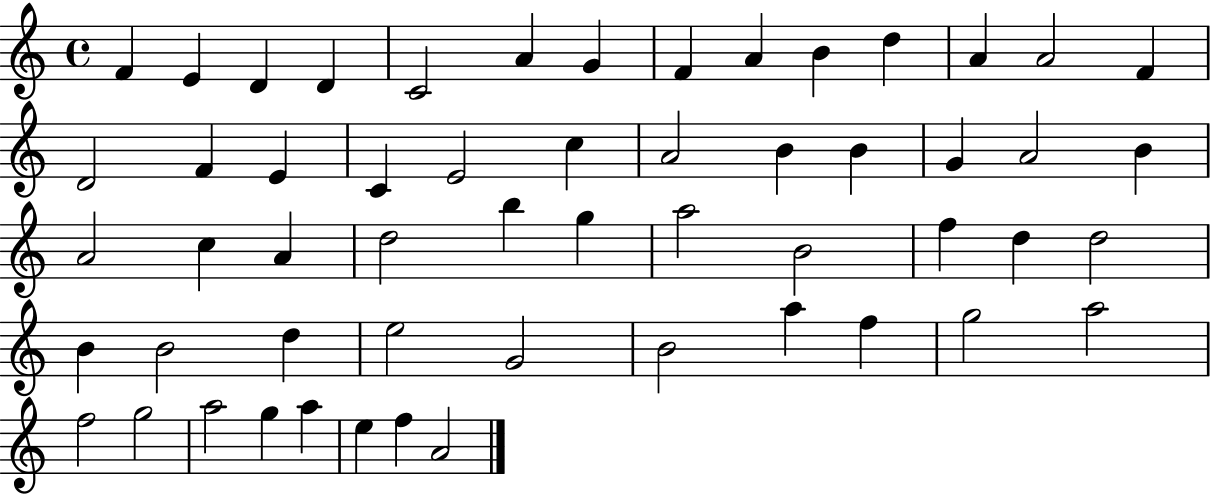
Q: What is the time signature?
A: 4/4